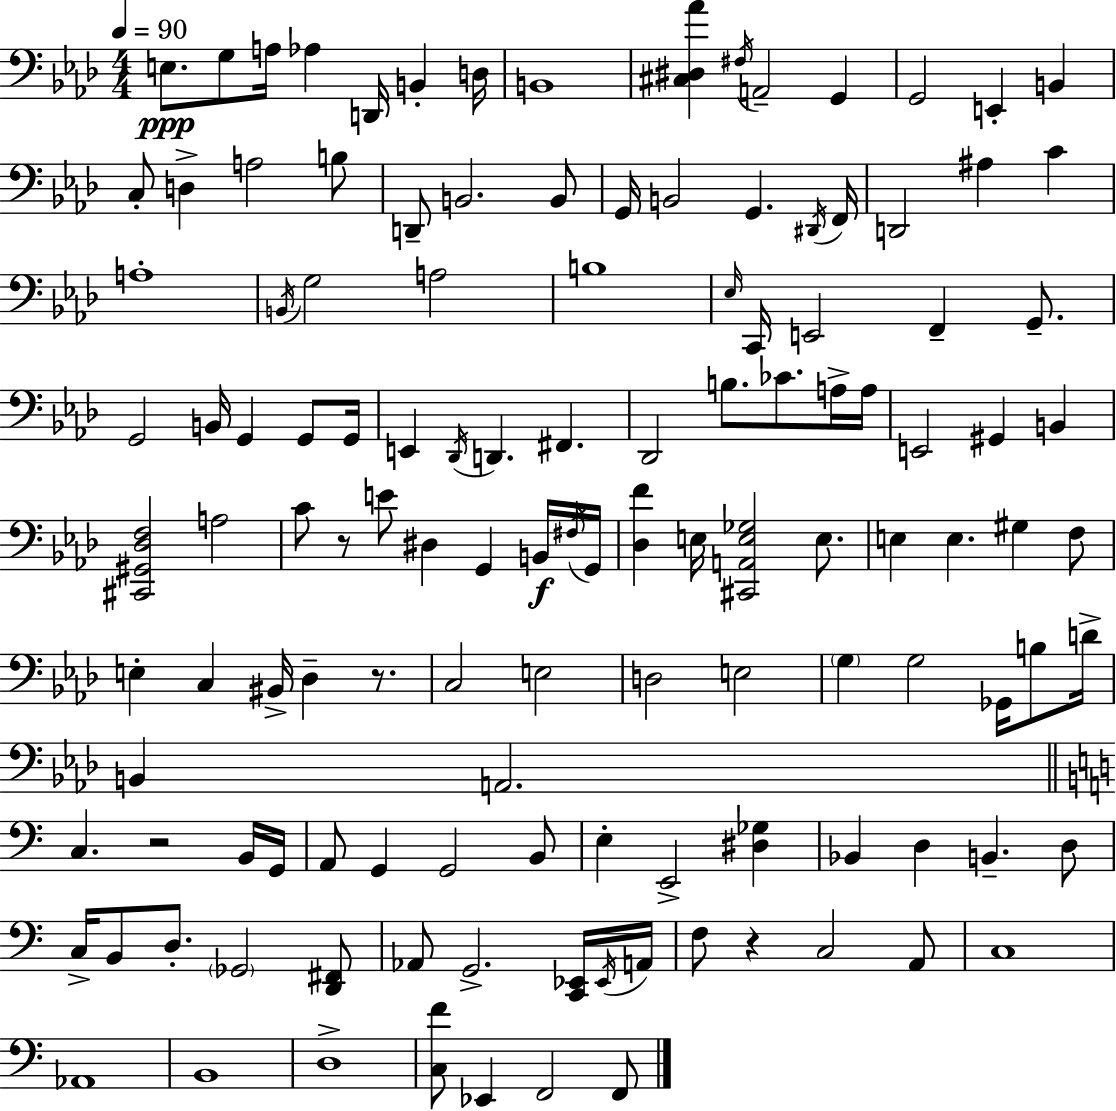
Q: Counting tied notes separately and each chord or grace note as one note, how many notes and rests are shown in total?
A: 128